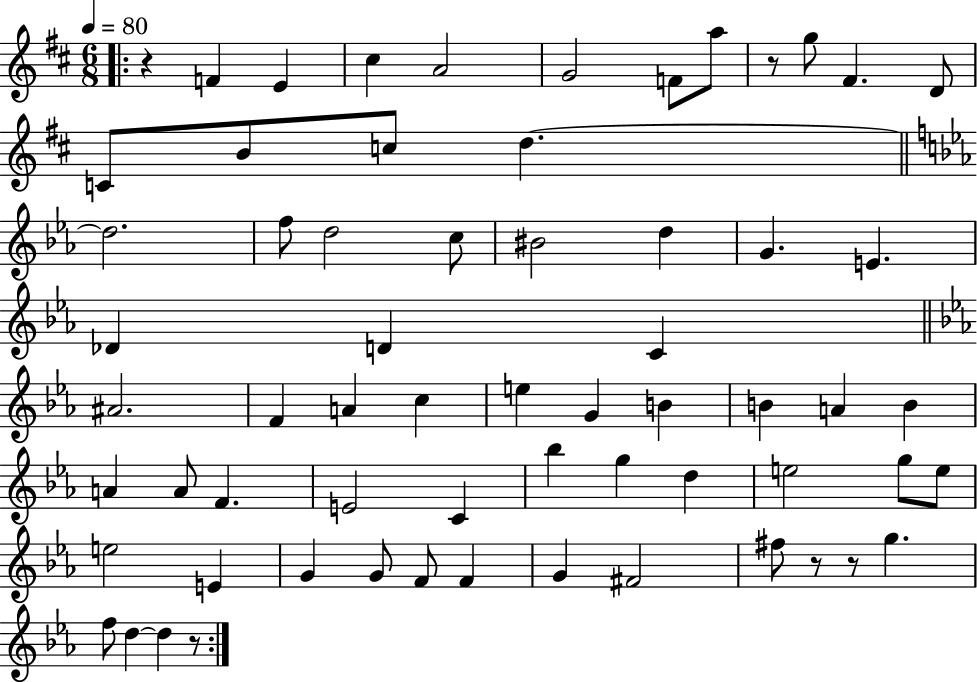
R/q F4/q E4/q C#5/q A4/h G4/h F4/e A5/e R/e G5/e F#4/q. D4/e C4/e B4/e C5/e D5/q. D5/h. F5/e D5/h C5/e B#4/h D5/q G4/q. E4/q. Db4/q D4/q C4/q A#4/h. F4/q A4/q C5/q E5/q G4/q B4/q B4/q A4/q B4/q A4/q A4/e F4/q. E4/h C4/q Bb5/q G5/q D5/q E5/h G5/e E5/e E5/h E4/q G4/q G4/e F4/e F4/q G4/q F#4/h F#5/e R/e R/e G5/q. F5/e D5/q D5/q R/e